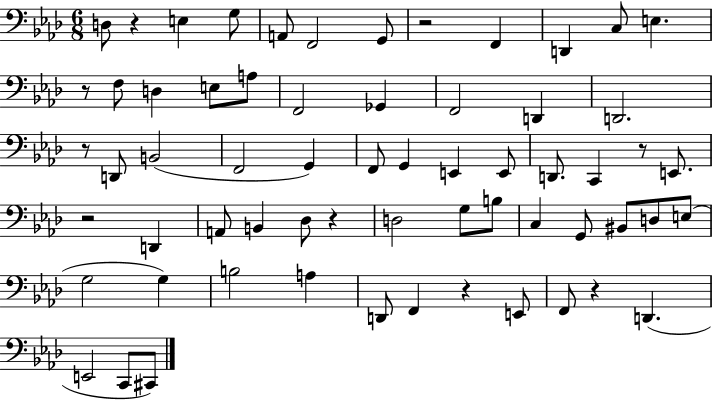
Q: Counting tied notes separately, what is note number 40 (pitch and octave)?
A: B#2